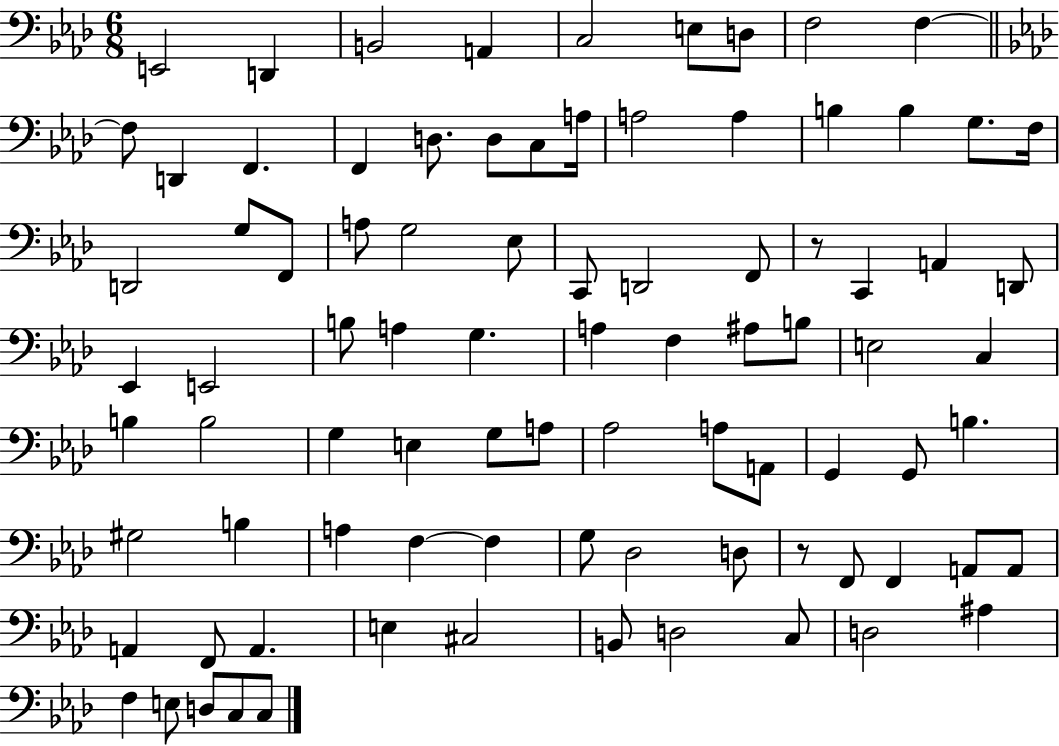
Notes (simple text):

E2/h D2/q B2/h A2/q C3/h E3/e D3/e F3/h F3/q F3/e D2/q F2/q. F2/q D3/e. D3/e C3/e A3/s A3/h A3/q B3/q B3/q G3/e. F3/s D2/h G3/e F2/e A3/e G3/h Eb3/e C2/e D2/h F2/e R/e C2/q A2/q D2/e Eb2/q E2/h B3/e A3/q G3/q. A3/q F3/q A#3/e B3/e E3/h C3/q B3/q B3/h G3/q E3/q G3/e A3/e Ab3/h A3/e A2/e G2/q G2/e B3/q. G#3/h B3/q A3/q F3/q F3/q G3/e Db3/h D3/e R/e F2/e F2/q A2/e A2/e A2/q F2/e A2/q. E3/q C#3/h B2/e D3/h C3/e D3/h A#3/q F3/q E3/e D3/e C3/e C3/e